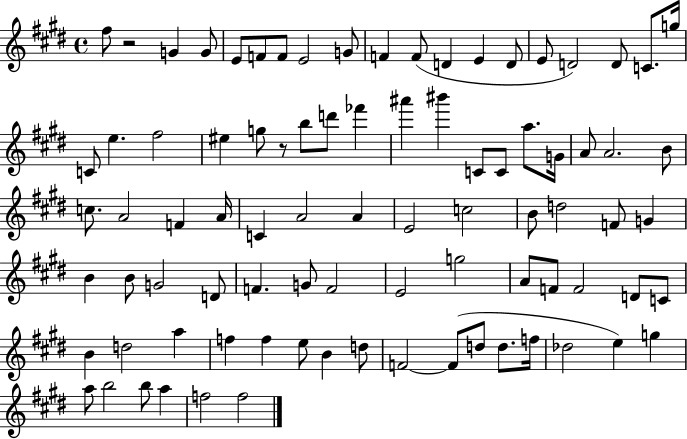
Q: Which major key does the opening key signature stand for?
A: E major